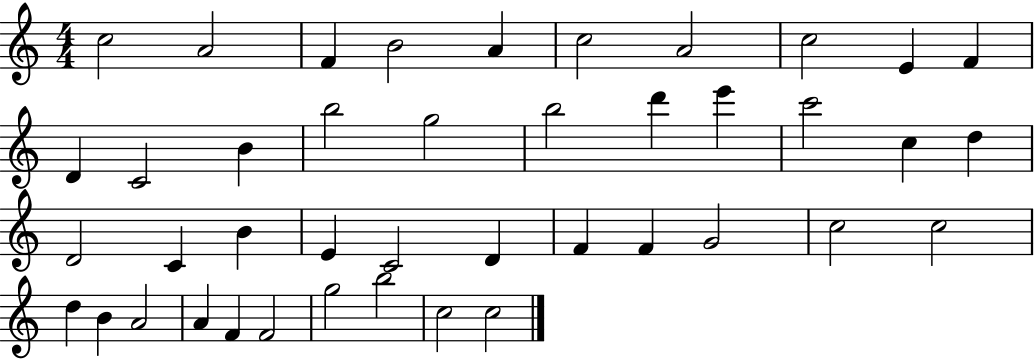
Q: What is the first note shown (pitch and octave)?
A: C5